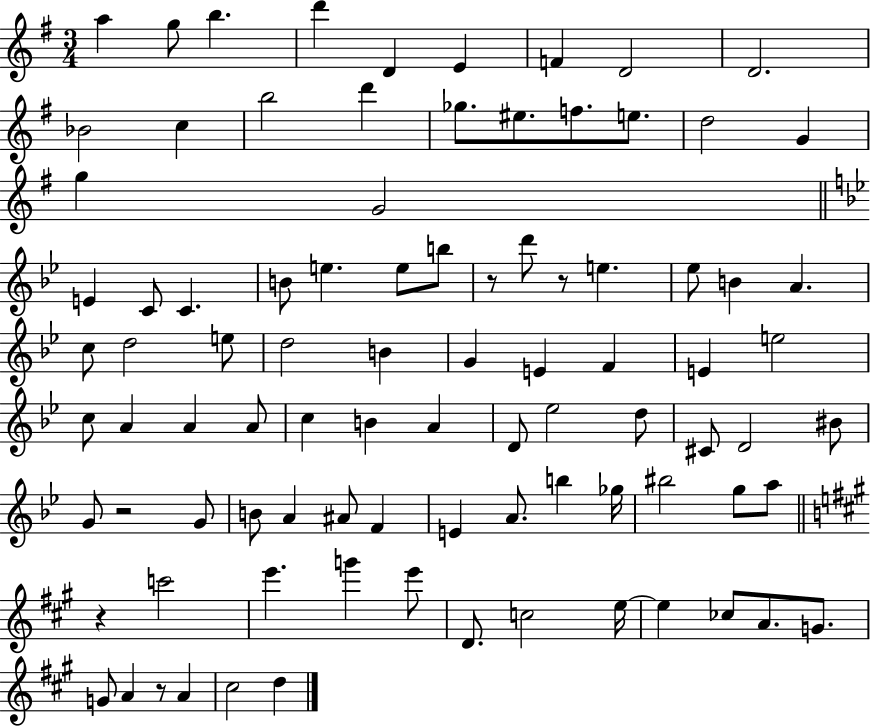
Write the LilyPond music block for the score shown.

{
  \clef treble
  \numericTimeSignature
  \time 3/4
  \key g \major
  a''4 g''8 b''4. | d'''4 d'4 e'4 | f'4 d'2 | d'2. | \break bes'2 c''4 | b''2 d'''4 | ges''8. eis''8. f''8. e''8. | d''2 g'4 | \break g''4 g'2 | \bar "||" \break \key bes \major e'4 c'8 c'4. | b'8 e''4. e''8 b''8 | r8 d'''8 r8 e''4. | ees''8 b'4 a'4. | \break c''8 d''2 e''8 | d''2 b'4 | g'4 e'4 f'4 | e'4 e''2 | \break c''8 a'4 a'4 a'8 | c''4 b'4 a'4 | d'8 ees''2 d''8 | cis'8 d'2 bis'8 | \break g'8 r2 g'8 | b'8 a'4 ais'8 f'4 | e'4 a'8. b''4 ges''16 | bis''2 g''8 a''8 | \break \bar "||" \break \key a \major r4 c'''2 | e'''4. g'''4 e'''8 | d'8. c''2 e''16~ | e''4 ces''8 a'8. g'8. | \break g'8 a'4 r8 a'4 | cis''2 d''4 | \bar "|."
}